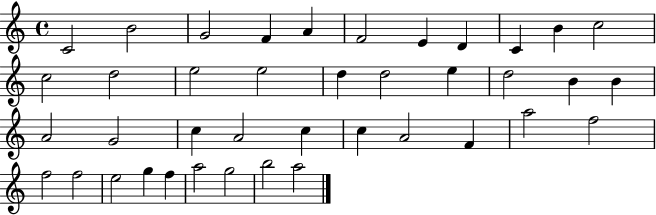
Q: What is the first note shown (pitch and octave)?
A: C4